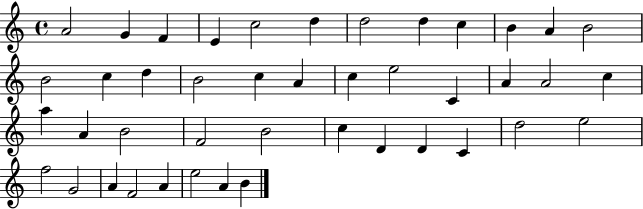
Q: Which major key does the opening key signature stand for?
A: C major